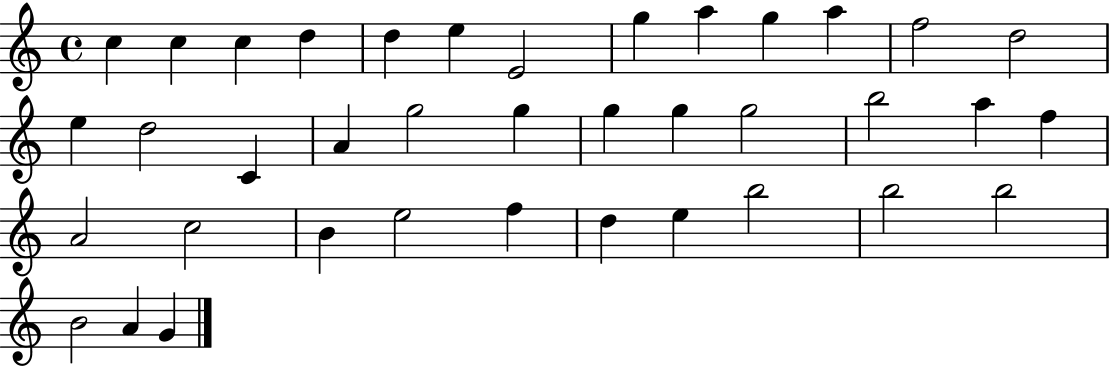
{
  \clef treble
  \time 4/4
  \defaultTimeSignature
  \key c \major
  c''4 c''4 c''4 d''4 | d''4 e''4 e'2 | g''4 a''4 g''4 a''4 | f''2 d''2 | \break e''4 d''2 c'4 | a'4 g''2 g''4 | g''4 g''4 g''2 | b''2 a''4 f''4 | \break a'2 c''2 | b'4 e''2 f''4 | d''4 e''4 b''2 | b''2 b''2 | \break b'2 a'4 g'4 | \bar "|."
}